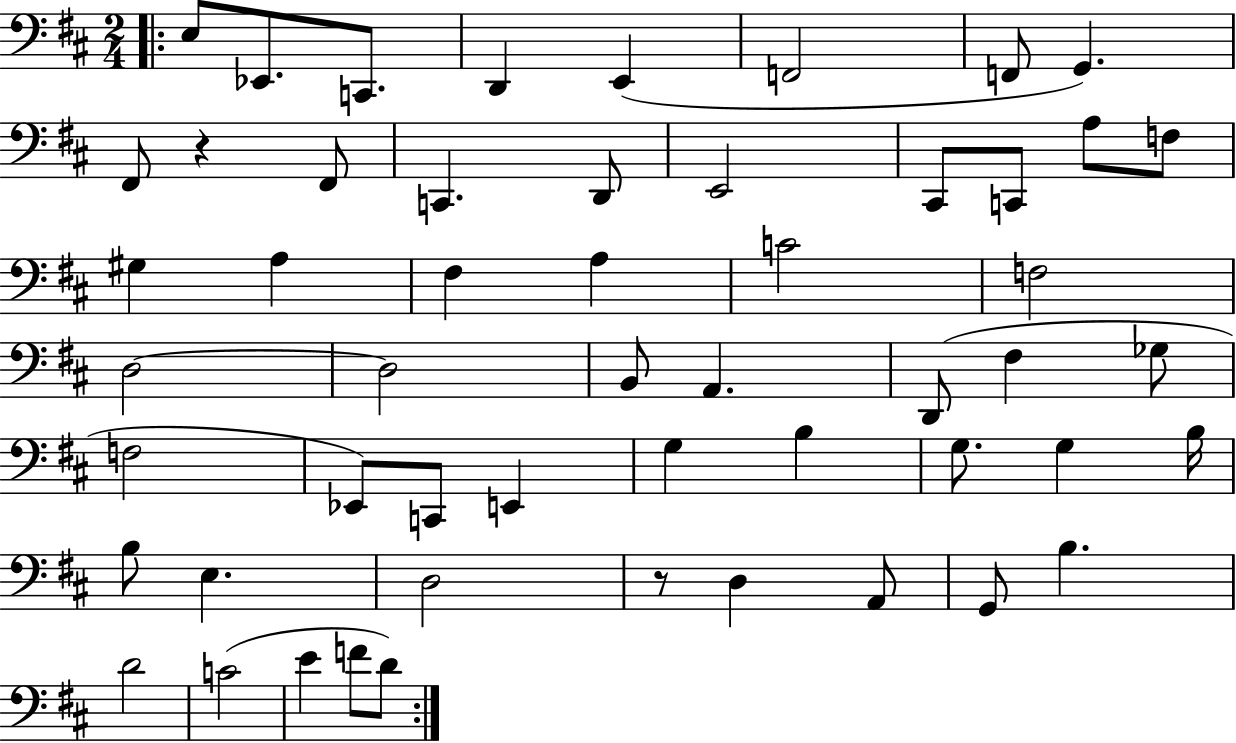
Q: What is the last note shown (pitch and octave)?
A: D4